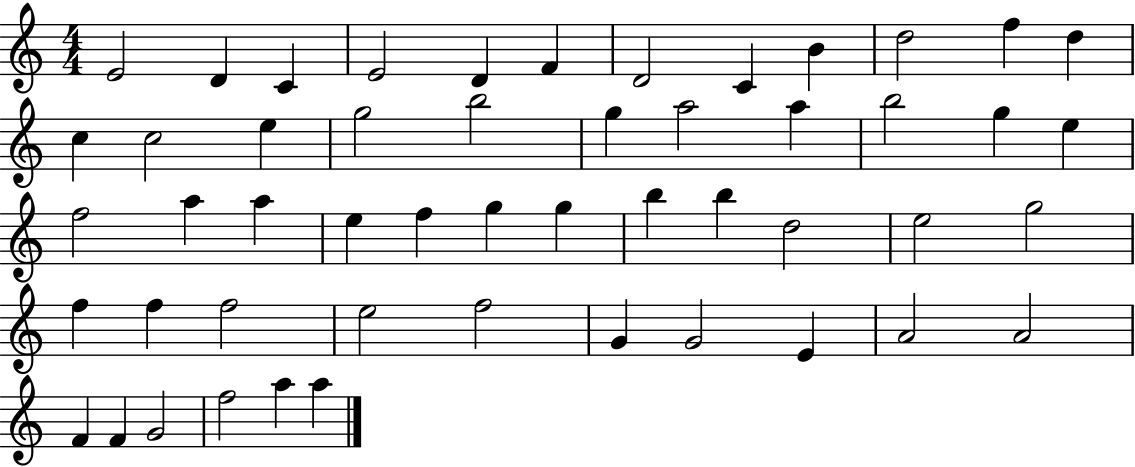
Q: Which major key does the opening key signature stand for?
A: C major